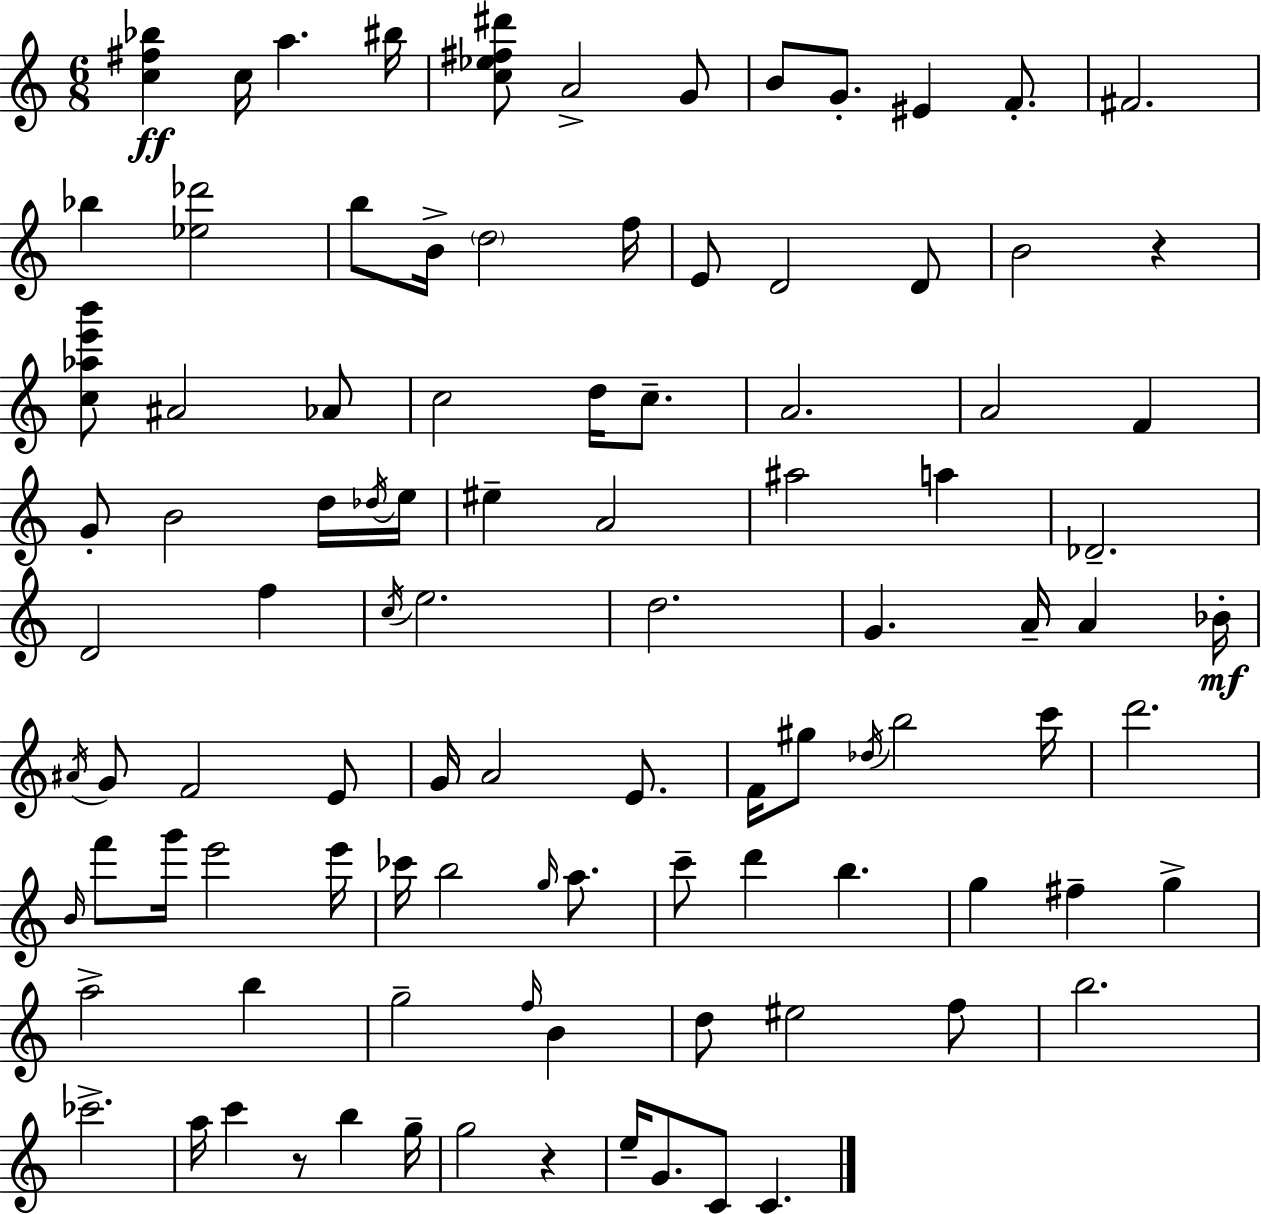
{
  \clef treble
  \numericTimeSignature
  \time 6/8
  \key c \major
  <c'' fis'' bes''>4\ff c''16 a''4. bis''16 | <c'' ees'' fis'' dis'''>8 a'2-> g'8 | b'8 g'8.-. eis'4 f'8.-. | fis'2. | \break bes''4 <ees'' des'''>2 | b''8 b'16-> \parenthesize d''2 f''16 | e'8 d'2 d'8 | b'2 r4 | \break <c'' aes'' e''' b'''>8 ais'2 aes'8 | c''2 d''16 c''8.-- | a'2. | a'2 f'4 | \break g'8-. b'2 d''16 \acciaccatura { des''16 } e''16 | eis''4-- a'2 | ais''2 a''4 | des'2.-- | \break d'2 f''4 | \acciaccatura { c''16 } e''2. | d''2. | g'4. a'16-- a'4 bes'16-.\mf | \break \acciaccatura { ais'16 } g'8 f'2 e'8 | g'16 a'2 e'8. | f'16 gis''8 \acciaccatura { des''16 } b''2 c'''16 | d'''2. | \break \grace { b'16 } f'''8 g'''16 e'''2 e'''16 | ces'''16 b''2 \grace { g''16 } a''8. | c'''8-- d'''4 b''4. | g''4 fis''4-- g''4-> | \break a''2-> b''4 | g''2-- \grace { f''16 } b'4 | d''8 eis''2 f''8 | b''2. | \break ces'''2.-> | a''16 c'''4 r8 b''4 g''16-- | g''2 r4 | e''16-- g'8. c'8 c'4. | \break \bar "|."
}